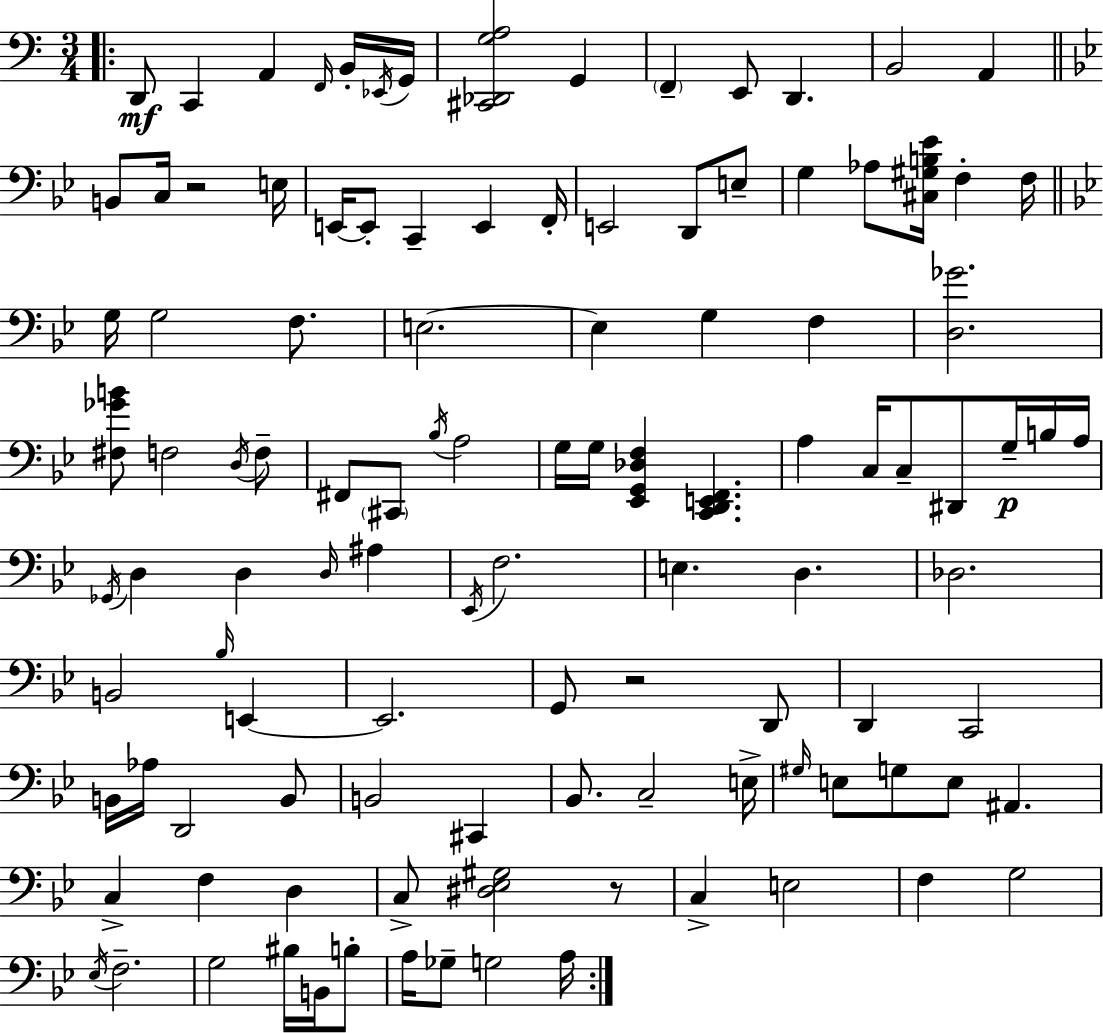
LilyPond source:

{
  \clef bass
  \numericTimeSignature
  \time 3/4
  \key a \minor
  \repeat volta 2 { \bar ".|:" d,8\mf c,4 a,4 \grace { f,16 } b,16-. \acciaccatura { ees,16 } g,16 | <cis, des, g a>2 g,4 | \parenthesize f,4-- e,8 d,4. | b,2 a,4 | \break \bar "||" \break \key bes \major b,8 c16 r2 e16 | e,16~ e,8-. c,4-- e,4 f,16-. | e,2 d,8 e8-- | g4 aes8 <cis gis b ees'>16 f4-. f16 | \break \bar "||" \break \key g \minor g16 g2 f8. | e2.~ | e4 g4 f4 | <d ges'>2. | \break <fis ges' b'>8 f2 \acciaccatura { d16 } f8-- | fis,8 \parenthesize cis,8 \acciaccatura { bes16 } a2 | g16 g16 <ees, g, des f>4 <c, d, e, f,>4. | a4 c16 c8-- dis,8 g16--\p b16 a16 | \break \acciaccatura { ges,16 } d4 d4 \grace { d16 } ais4 | \acciaccatura { ees,16 } f2. | e4. d4. | des2. | \break b,2 \grace { bes16 } e,4~ | e,2. | g,8 r2 d,8 | d,4 c,2 | \break b,16 aes16 d,2 b,8 | b,2 cis,4 | bes,8. c2-- e16-> | \grace { gis16 } e8 g8 e8 ais,4. | \break c4-> f4 d4 | c8-> <dis ees gis>2 r8 | c4-> e2 | f4 g2 | \break \acciaccatura { ees16 } f2.-- | g2 bis16 b,16 b8-. | a16 ges8-- g2 a16 | }
}